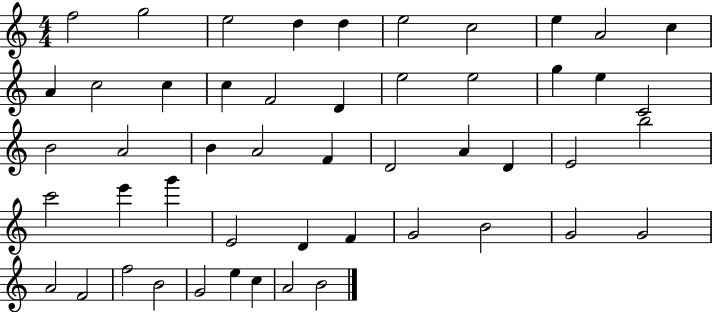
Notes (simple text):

F5/h G5/h E5/h D5/q D5/q E5/h C5/h E5/q A4/h C5/q A4/q C5/h C5/q C5/q F4/h D4/q E5/h E5/h G5/q E5/q C4/h B4/h A4/h B4/q A4/h F4/q D4/h A4/q D4/q E4/h B5/h C6/h E6/q G6/q E4/h D4/q F4/q G4/h B4/h G4/h G4/h A4/h F4/h F5/h B4/h G4/h E5/q C5/q A4/h B4/h